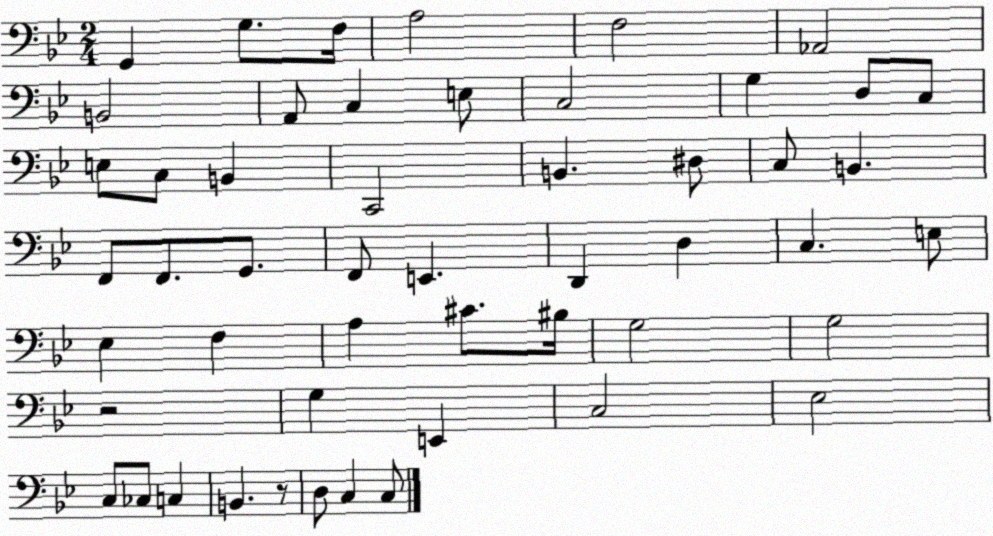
X:1
T:
M:2/4
L:1/8
K:Bb clef=bass
G,,2 G,3/2 F,/2 | A,4 | F,4 | _A,,4 |
=B,,4 | A,, C,2 =E, | C,4 | G,2 D, C, |
=E, C, =B,,2 | C,,4 | =B,,3 ^D, | C, =B,,3 |
F,, F,,3/2 G,,3/2 | F,, =E,,3 | D,,2 D,2 | C,3 =E, |
E,2 F,2 | A,2 ^C3/2 ^B,/2 | G,4 | G,4 |
z4 | G,2 =E,,2 | C,4 | E,4 |
C, _C, =C,2 | =B,,3 z | D, C,2 C, |]